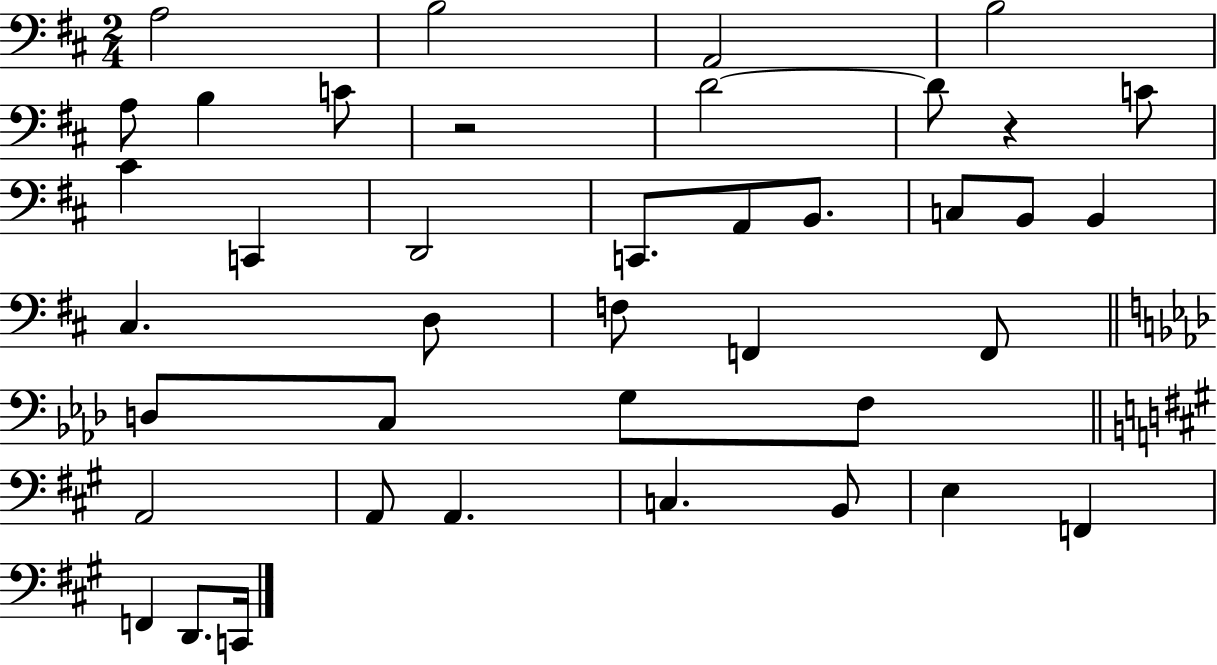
X:1
T:
M:2/4
L:1/8
K:D clef=bass
A,4 | B,4 | A,,4 | B,4 |
A, B,2 =C | z4 | D4- | D z2 =C |
C2 =C,,2 | D,,4 | =C,,3/2 A,, B,,3/2 | =C, B,, B,,2 |
C,3 D, | =F, =F,,2 =F,, ||
K:Fm clef=bass
=D, C, G, F, ||
K:A clef=bass
A,,4 | A,, A,,3 | =C,3 B,, | E,2 =F,,2 |
=F,,2 D,,3/2 =C,,/2 |]